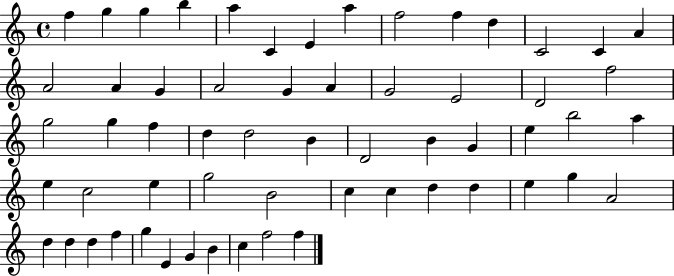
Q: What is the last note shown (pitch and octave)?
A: F5